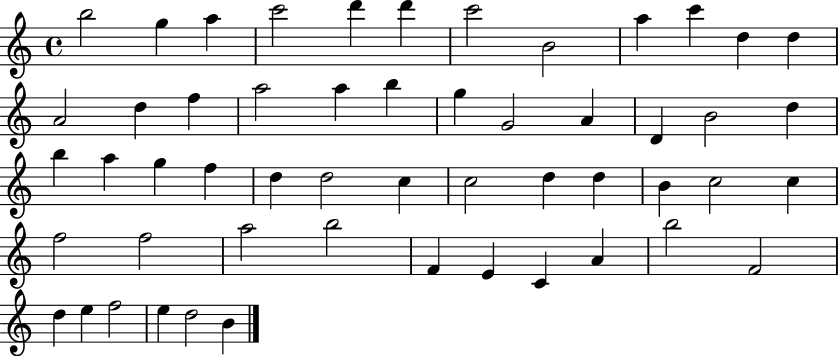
X:1
T:
M:C
L:1/8
K:C
b4 g2 a2 | c'4 d'2 d'2 | c'4 B4 | a2 c'2 d2 d2 |
A4 d2 f2 | a4 a2 b2 | g2 G4 A2 | D2 B4 d2 |
b2 a2 g2 f2 | d2 d4 c2 | c4 d2 d2 | B2 c4 c2 |
f4 f4 | a4 b4 | F2 E2 C2 A2 | b4 F4 |
d2 e2 f4 | e2 d4 B2 |]